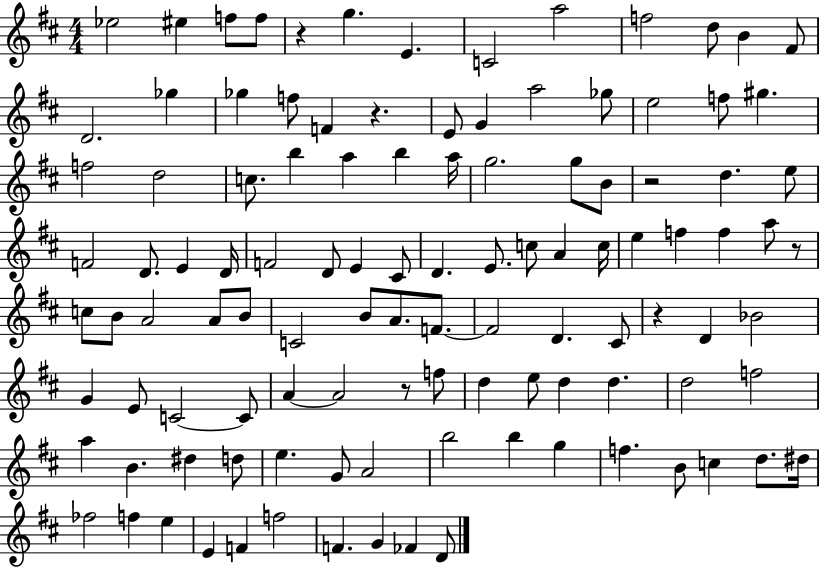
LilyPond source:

{
  \clef treble
  \numericTimeSignature
  \time 4/4
  \key d \major
  ees''2 eis''4 f''8 f''8 | r4 g''4. e'4. | c'2 a''2 | f''2 d''8 b'4 fis'8 | \break d'2. ges''4 | ges''4 f''8 f'4 r4. | e'8 g'4 a''2 ges''8 | e''2 f''8 gis''4. | \break f''2 d''2 | c''8. b''4 a''4 b''4 a''16 | g''2. g''8 b'8 | r2 d''4. e''8 | \break f'2 d'8. e'4 d'16 | f'2 d'8 e'4 cis'8 | d'4. e'8. c''8 a'4 c''16 | e''4 f''4 f''4 a''8 r8 | \break c''8 b'8 a'2 a'8 b'8 | c'2 b'8 a'8. f'8.~ | f'2 d'4. cis'8 | r4 d'4 bes'2 | \break g'4 e'8 c'2~ c'8 | a'4~ a'2 r8 f''8 | d''4 e''8 d''4 d''4. | d''2 f''2 | \break a''4 b'4. dis''4 d''8 | e''4. g'8 a'2 | b''2 b''4 g''4 | f''4. b'8 c''4 d''8. dis''16 | \break fes''2 f''4 e''4 | e'4 f'4 f''2 | f'4. g'4 fes'4 d'8 | \bar "|."
}